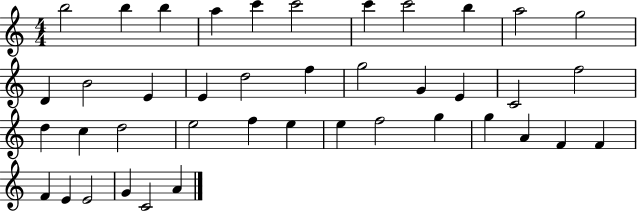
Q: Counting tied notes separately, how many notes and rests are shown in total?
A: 41